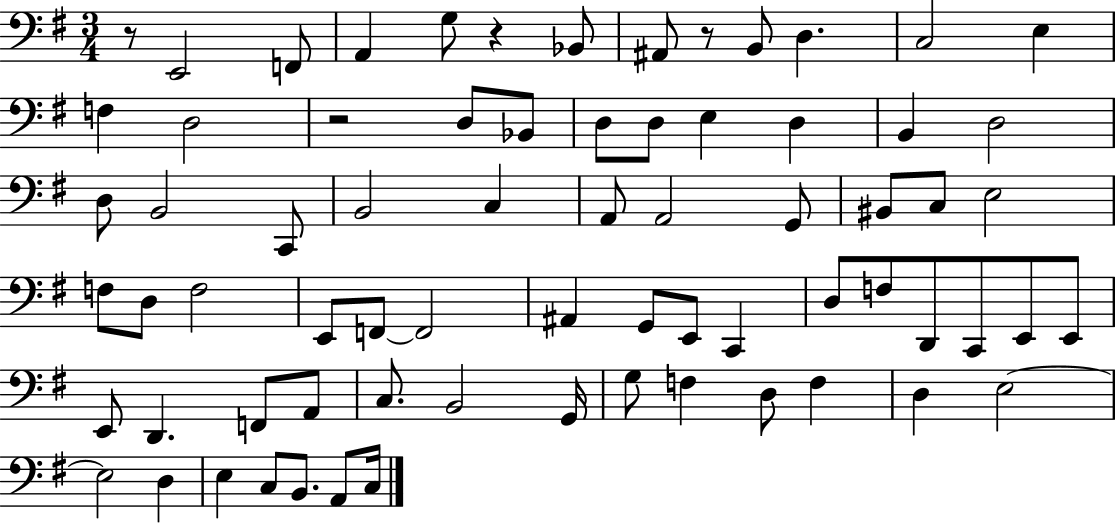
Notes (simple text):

R/e E2/h F2/e A2/q G3/e R/q Bb2/e A#2/e R/e B2/e D3/q. C3/h E3/q F3/q D3/h R/h D3/e Bb2/e D3/e D3/e E3/q D3/q B2/q D3/h D3/e B2/h C2/e B2/h C3/q A2/e A2/h G2/e B#2/e C3/e E3/h F3/e D3/e F3/h E2/e F2/e F2/h A#2/q G2/e E2/e C2/q D3/e F3/e D2/e C2/e E2/e E2/e E2/e D2/q. F2/e A2/e C3/e. B2/h G2/s G3/e F3/q D3/e F3/q D3/q E3/h E3/h D3/q E3/q C3/e B2/e. A2/e C3/s